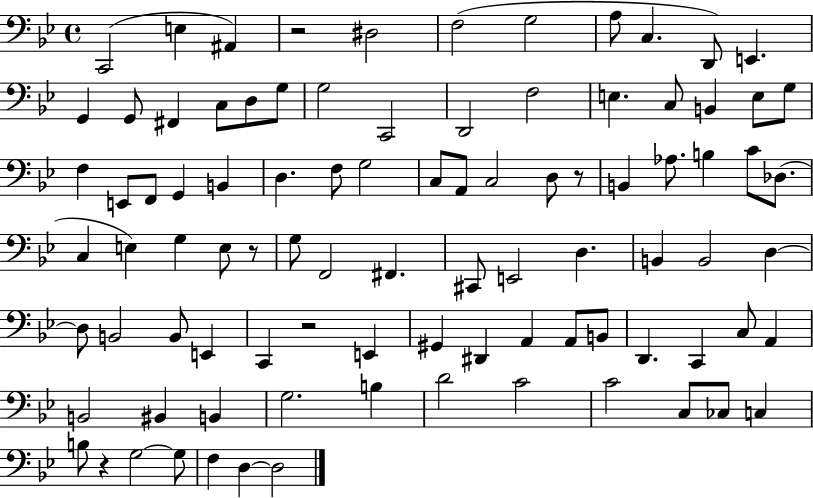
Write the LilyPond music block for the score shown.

{
  \clef bass
  \time 4/4
  \defaultTimeSignature
  \key bes \major
  c,2( e4 ais,4) | r2 dis2 | f2( g2 | a8 c4. d,8) e,4. | \break g,4 g,8 fis,4 c8 d8 g8 | g2 c,2 | d,2 f2 | e4. c8 b,4 e8 g8 | \break f4 e,8 f,8 g,4 b,4 | d4. f8 g2 | c8 a,8 c2 d8 r8 | b,4 aes8. b4 c'8 des8.( | \break c4 e4) g4 e8 r8 | g8 f,2 fis,4. | cis,8 e,2 d4. | b,4 b,2 d4~ | \break d8 b,2 b,8 e,4 | c,4 r2 e,4 | gis,4 dis,4 a,4 a,8 b,8 | d,4. c,4 c8 a,4 | \break b,2 bis,4 b,4 | g2. b4 | d'2 c'2 | c'2 c8 ces8 c4 | \break b8 r4 g2~ g8 | f4 d4~ d2 | \bar "|."
}